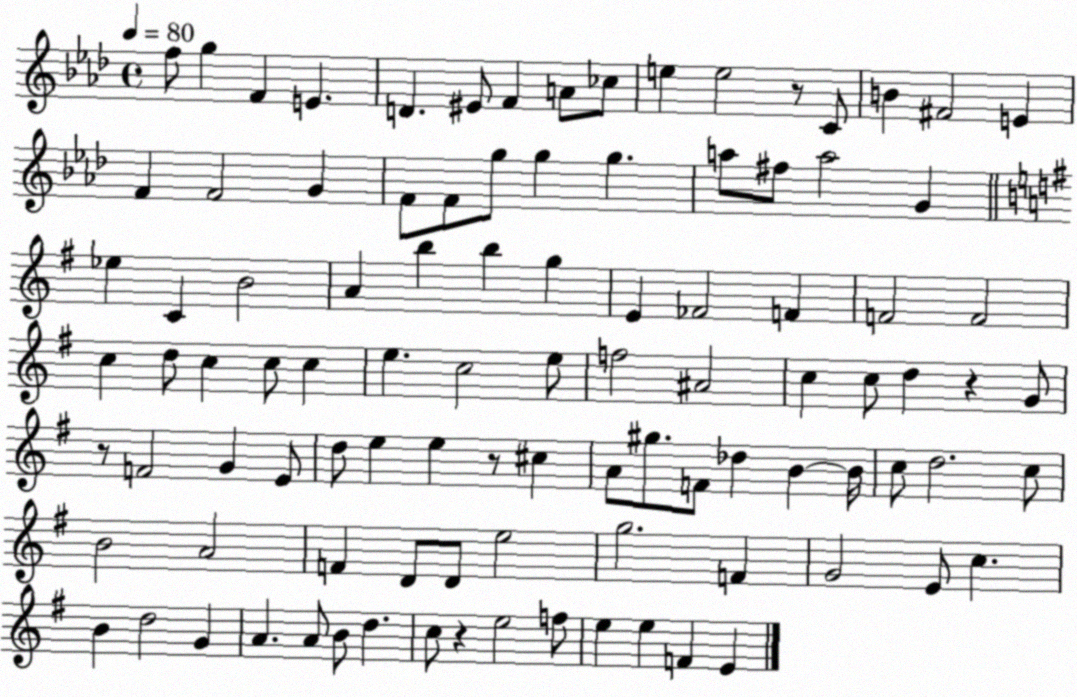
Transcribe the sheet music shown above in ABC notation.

X:1
T:
M:C
L:1/8
Q:1/4=80
K:Ab
f g2 F2 =E3 | =D3 ^E F2 =A _c | =e2 =e4 z C | =B2 ^F4 =E2 |
F2 F4 G2 | F F g g2 g3 | =a ^f =a4 G2 ||
K:Em
_e2 C2 B4 | A2 b2 b2 g2 | E2 _F4 =F2 | =F4 =F4 |
c2 d c2 c c2 | e3 c4 e | =f4 ^A4 | c2 c d2 z2 G |
z =F4 G2 E | d e2 e2 z ^c2 | A ^g3/2 =F _d2 B2- B/2 | c d6 c |
B4 A4 | =F2 D D e4 | g6 =F2 | G4 E c3 |
B2 d4 G2 | A3 A B d3 | c z2 e4 =f | e2 e2 =F2 E2 |]